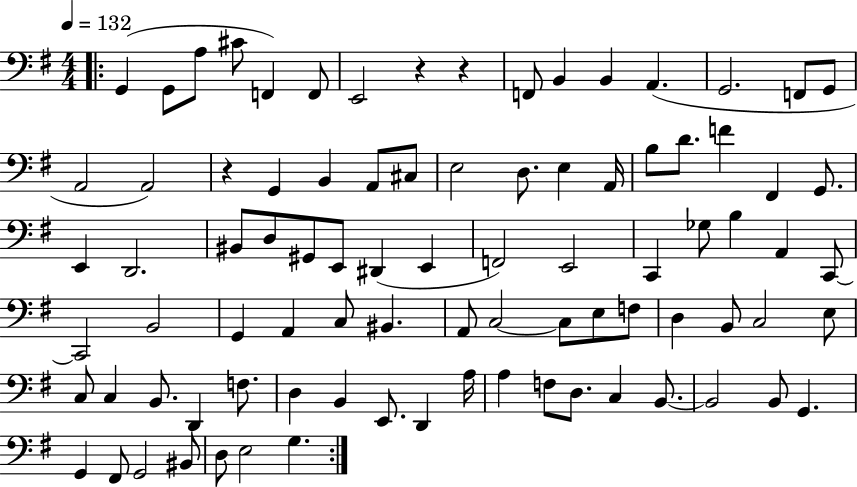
G2/q G2/e A3/e C#4/e F2/q F2/e E2/h R/q R/q F2/e B2/q B2/q A2/q. G2/h. F2/e G2/e A2/h A2/h R/q G2/q B2/q A2/e C#3/e E3/h D3/e. E3/q A2/s B3/e D4/e. F4/q F#2/q G2/e. E2/q D2/h. B#2/e D3/e G#2/e E2/e D#2/q E2/q F2/h E2/h C2/q Gb3/e B3/q A2/q C2/e C2/h B2/h G2/q A2/q C3/e B#2/q. A2/e C3/h C3/e E3/e F3/e D3/q B2/e C3/h E3/e C3/e C3/q B2/e. D2/q F3/e. D3/q B2/q E2/e. D2/q A3/s A3/q F3/e D3/e. C3/q B2/e. B2/h B2/e G2/q. G2/q F#2/e G2/h B#2/e D3/e E3/h G3/q.